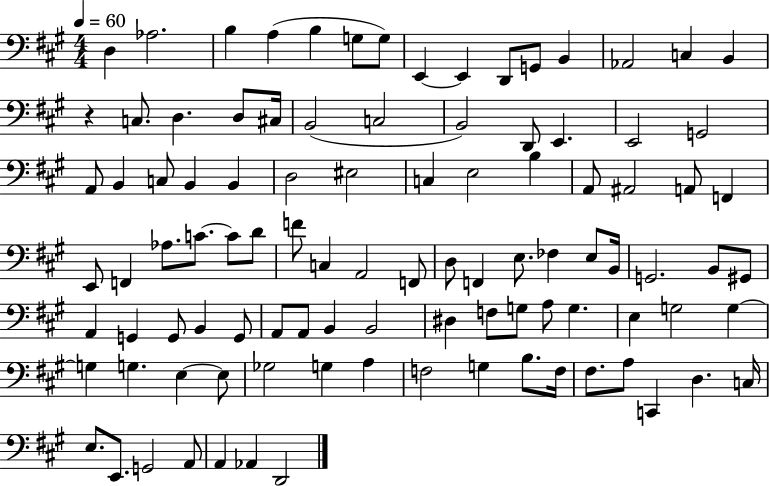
D3/q Ab3/h. B3/q A3/q B3/q G3/e G3/e E2/q E2/q D2/e G2/e B2/q Ab2/h C3/q B2/q R/q C3/e. D3/q. D3/e C#3/s B2/h C3/h B2/h D2/e E2/q. E2/h G2/h A2/e B2/q C3/e B2/q B2/q D3/h E#3/h C3/q E3/h B3/q A2/e A#2/h A2/e F2/q E2/e F2/q Ab3/e. C4/e. C4/e D4/e F4/e C3/q A2/h F2/e D3/e F2/q E3/e. Fb3/q E3/e B2/s G2/h. B2/e G#2/e A2/q G2/q G2/e B2/q G2/e A2/e A2/e B2/q B2/h D#3/q F3/e G3/e A3/e G3/q. E3/q G3/h G3/q G3/q G3/q. E3/q E3/e Gb3/h G3/q A3/q F3/h G3/q B3/e. F3/s F#3/e. A3/e C2/q D3/q. C3/s E3/e. E2/e. G2/h A2/e A2/q Ab2/q D2/h